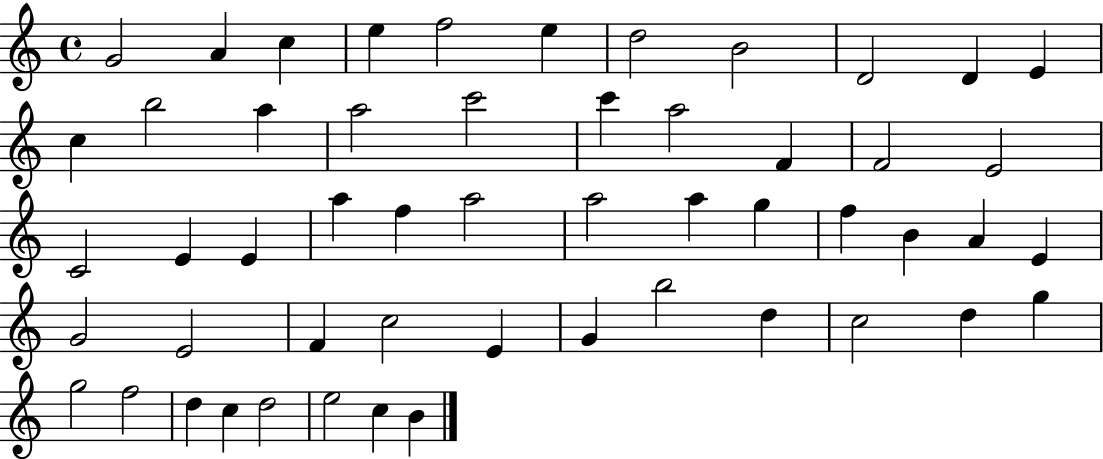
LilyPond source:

{
  \clef treble
  \time 4/4
  \defaultTimeSignature
  \key c \major
  g'2 a'4 c''4 | e''4 f''2 e''4 | d''2 b'2 | d'2 d'4 e'4 | \break c''4 b''2 a''4 | a''2 c'''2 | c'''4 a''2 f'4 | f'2 e'2 | \break c'2 e'4 e'4 | a''4 f''4 a''2 | a''2 a''4 g''4 | f''4 b'4 a'4 e'4 | \break g'2 e'2 | f'4 c''2 e'4 | g'4 b''2 d''4 | c''2 d''4 g''4 | \break g''2 f''2 | d''4 c''4 d''2 | e''2 c''4 b'4 | \bar "|."
}